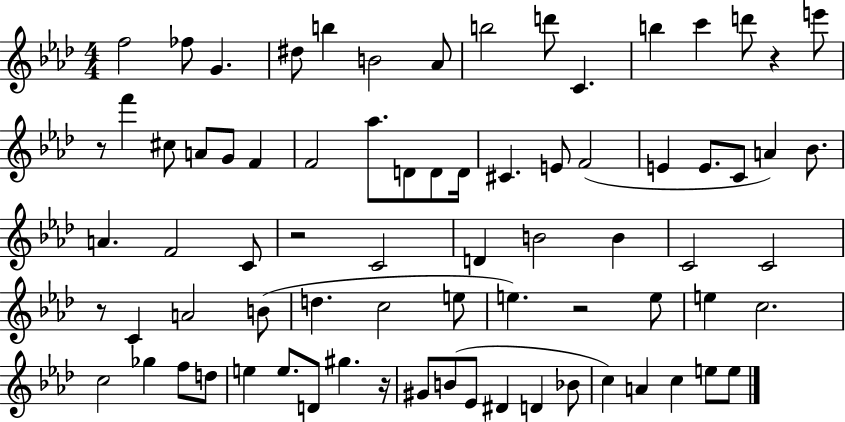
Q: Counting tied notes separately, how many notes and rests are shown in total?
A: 76